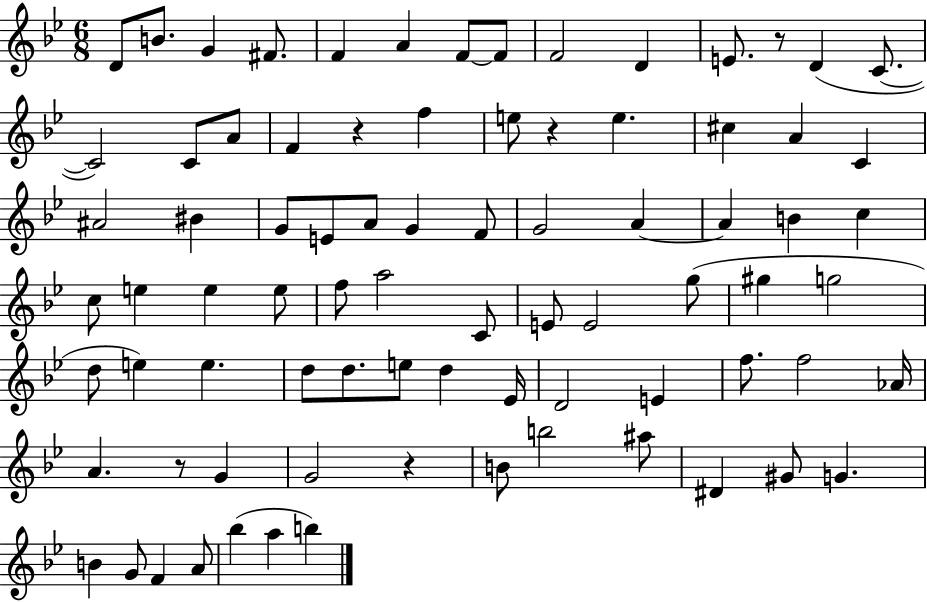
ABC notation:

X:1
T:
M:6/8
L:1/8
K:Bb
D =B3/2 G2 ^F3/2 | F2 A2 F- F | F4 D2 | =E3/2 z (D2 C3/2- |
C4) C A | F2 z2 f2 | =e z2 =e3 | ^c2 A2 =C2 |
^A4 ^B2 | G =E A G2 F | G4 A2- | A2 =B2 c2 |
c =e2 =e2 =e | f a4 C | =E =E4 (g | ^g2 =g4 |
d =e2) =e3 | d d3/2 =e d2 _E/2 | D4 =E2 | f3/2 f4 _A/2 |
A3 z G2 | G4 z2 | =B =b4 ^a | ^D2 ^G =G3 |
=B2 G F2 A | (b2 a2 =b2) |]